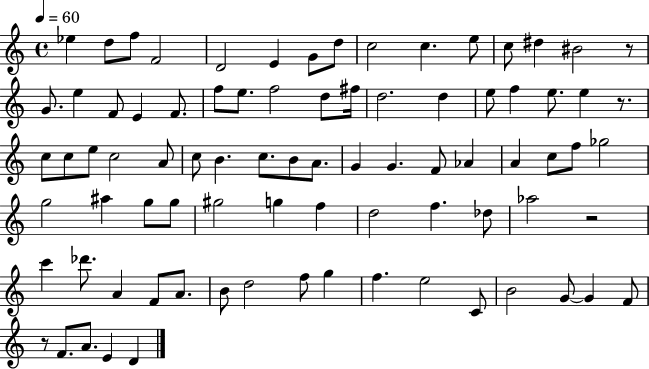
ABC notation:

X:1
T:
M:C
L:1/8
Q:1/4=60
K:C
_e2 d f F4 | D4 E2 G d | c4 c3 e | c ^d2 ^B4 z |
G3/2 e2 F E2 F3/2 | f e3/2 f4 d ^f/2 | d6 d2 | e f2 e3/2 e2 z3/2 |
c c e c4 A | c B3 c3/2 B A3/2 | G2 G3 F _A2 | A2 c f _g4 |
g4 ^a2 g g | ^g4 =g2 f2 | d4 f3 _d | _a4 z4 |
c'2 _d'3/2 A2 F A3/2 | B d4 f g2 | f3 e4 C | B4 G- G2 F |
z F3/2 A3/2 E2 D2 |]